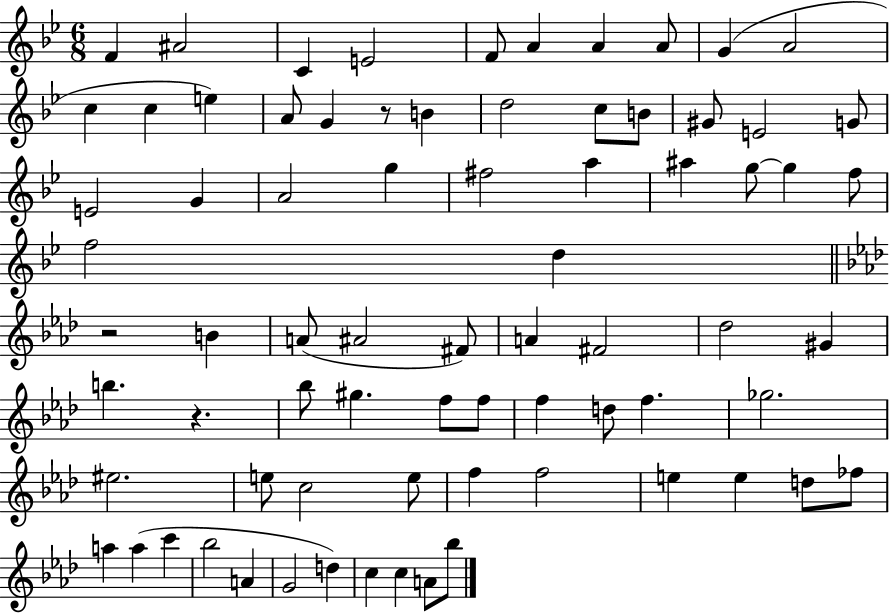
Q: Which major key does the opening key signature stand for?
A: Bb major